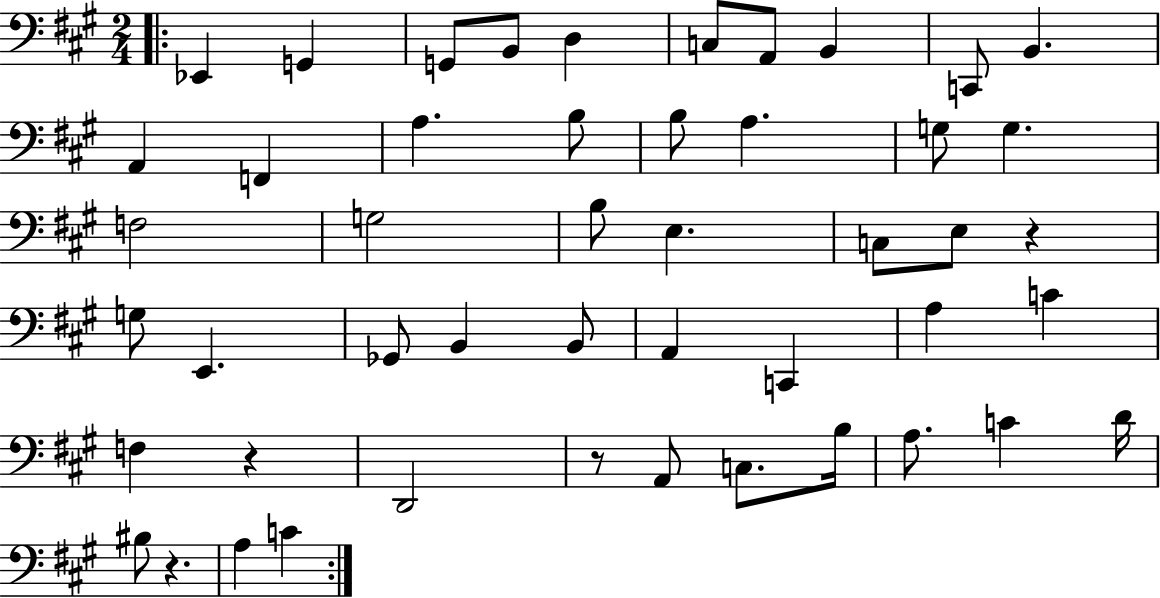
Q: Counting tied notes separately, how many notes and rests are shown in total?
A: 48